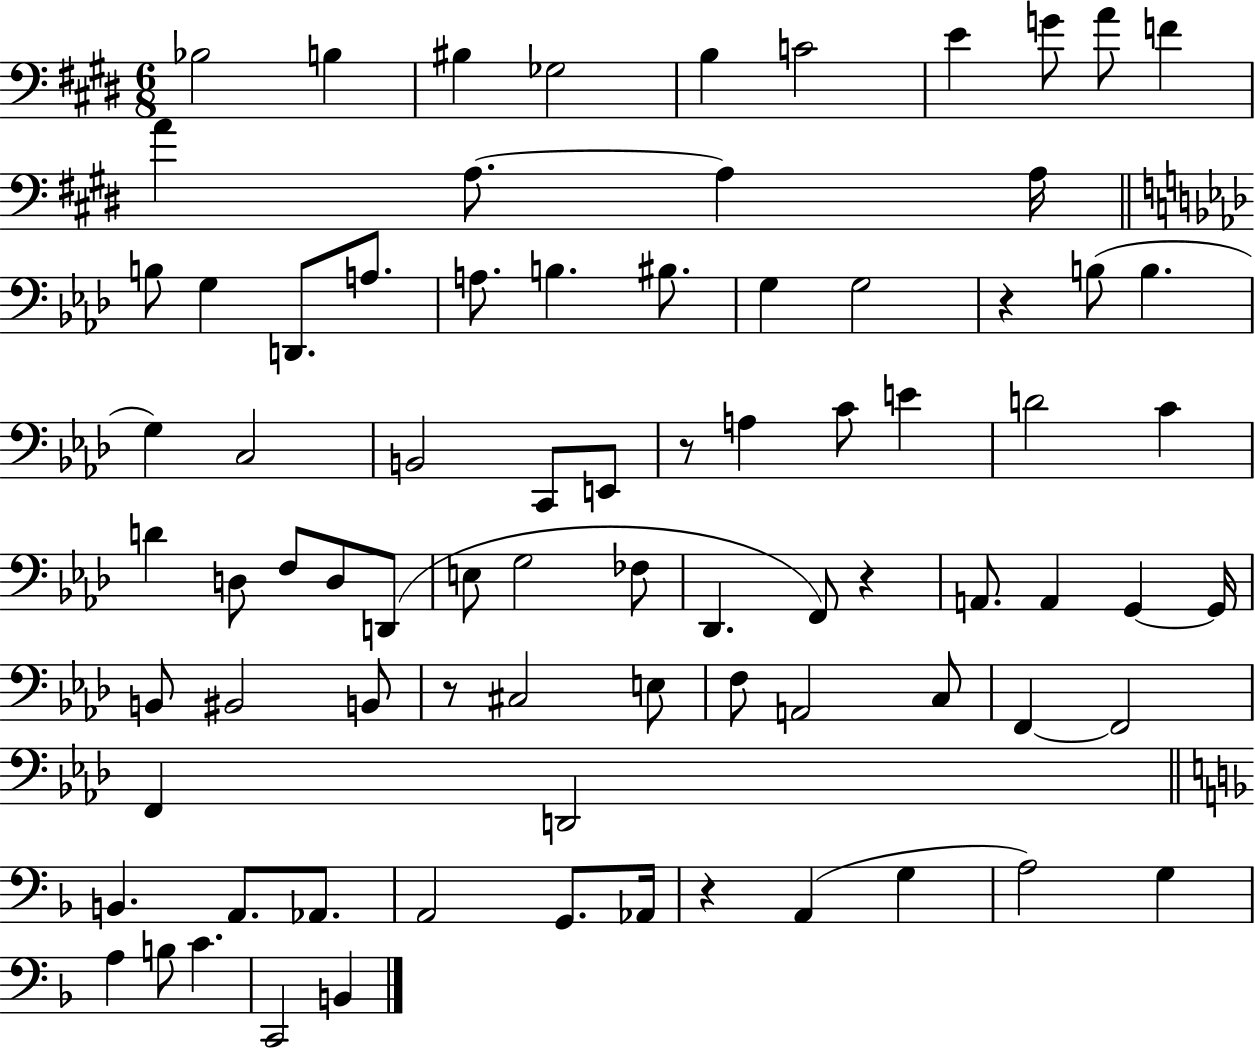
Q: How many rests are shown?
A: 5